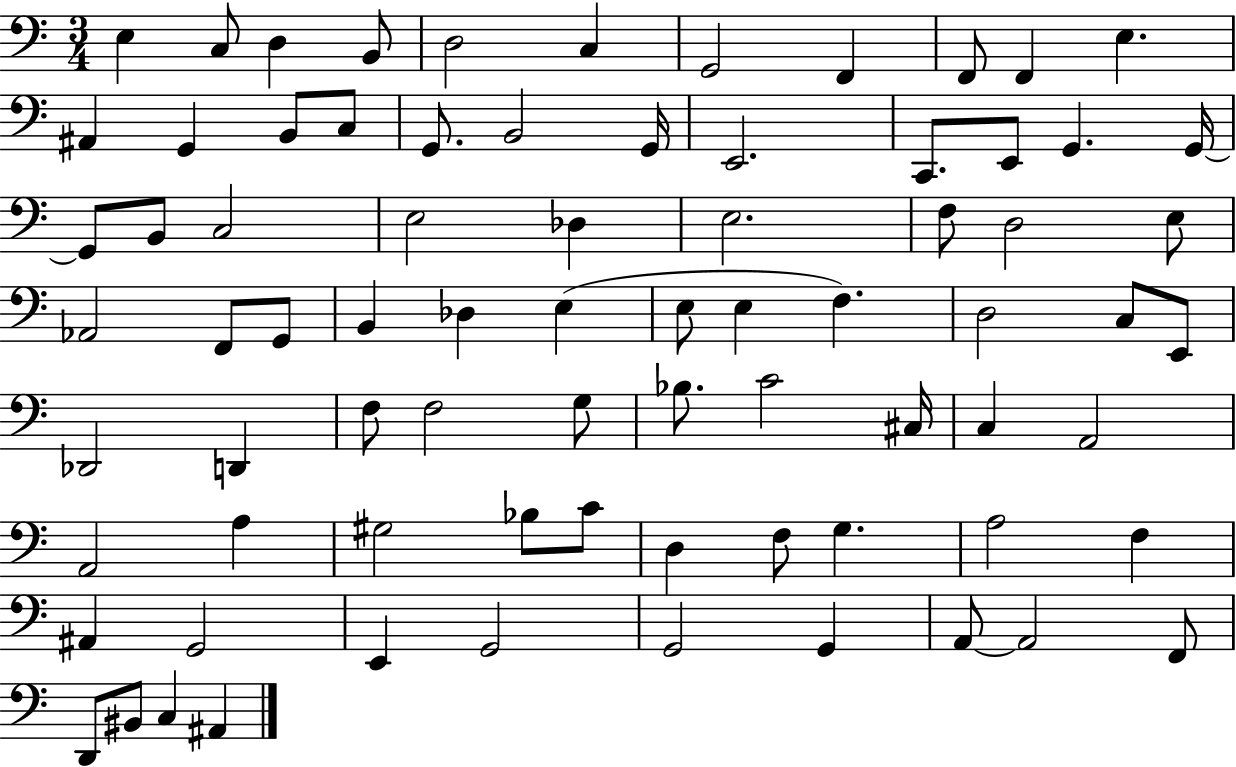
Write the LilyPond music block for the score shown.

{
  \clef bass
  \numericTimeSignature
  \time 3/4
  \key c \major
  e4 c8 d4 b,8 | d2 c4 | g,2 f,4 | f,8 f,4 e4. | \break ais,4 g,4 b,8 c8 | g,8. b,2 g,16 | e,2. | c,8. e,8 g,4. g,16~ | \break g,8 b,8 c2 | e2 des4 | e2. | f8 d2 e8 | \break aes,2 f,8 g,8 | b,4 des4 e4( | e8 e4 f4.) | d2 c8 e,8 | \break des,2 d,4 | f8 f2 g8 | bes8. c'2 cis16 | c4 a,2 | \break a,2 a4 | gis2 bes8 c'8 | d4 f8 g4. | a2 f4 | \break ais,4 g,2 | e,4 g,2 | g,2 g,4 | a,8~ a,2 f,8 | \break d,8 bis,8 c4 ais,4 | \bar "|."
}